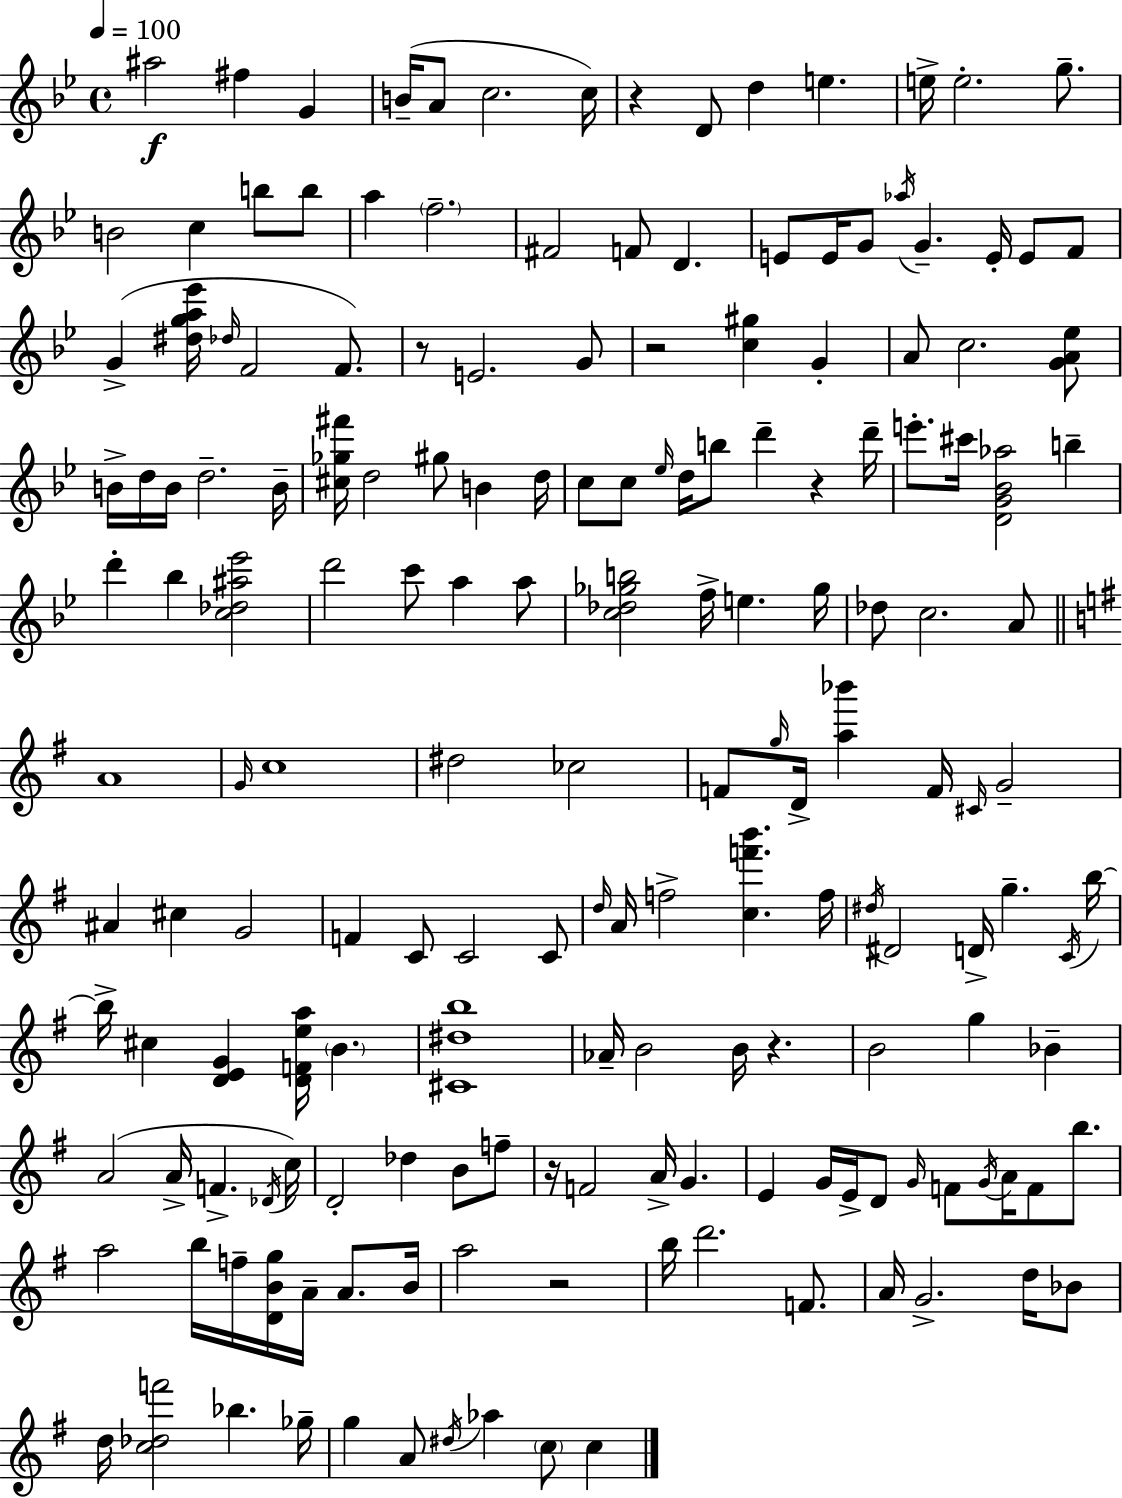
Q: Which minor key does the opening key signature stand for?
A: G minor